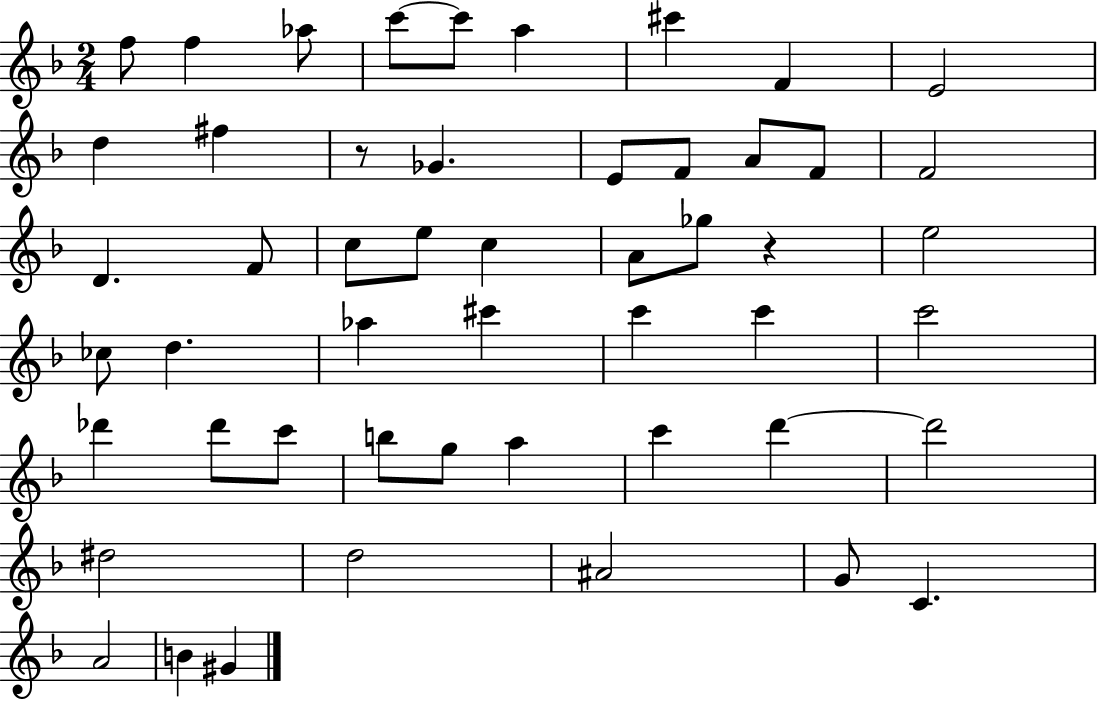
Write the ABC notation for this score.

X:1
T:
M:2/4
L:1/8
K:F
f f2 _a | c'- c' a2 | ^c'2 F2 | E4 |
d2 ^f2 | z _G3 | E F A F | F4 |
D3 F | c e c2 | A _g z2 | e4 |
_c d3 | _a2 ^c'2 | c'2 c'2 | c'4 |
_d'2 _d' c' | =b g a2 | c'2 d'2- | d'4 |
^d4 | d4 | ^A4 | G C3 |
A4 | =B2 ^G2 |]